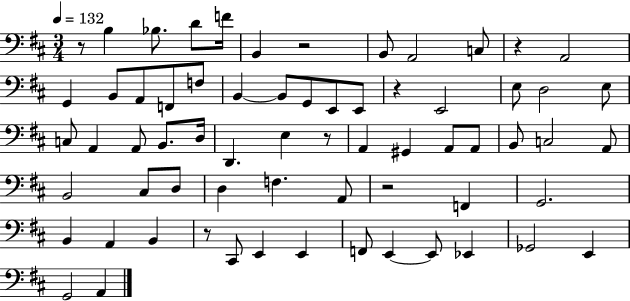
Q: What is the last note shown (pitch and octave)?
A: A2